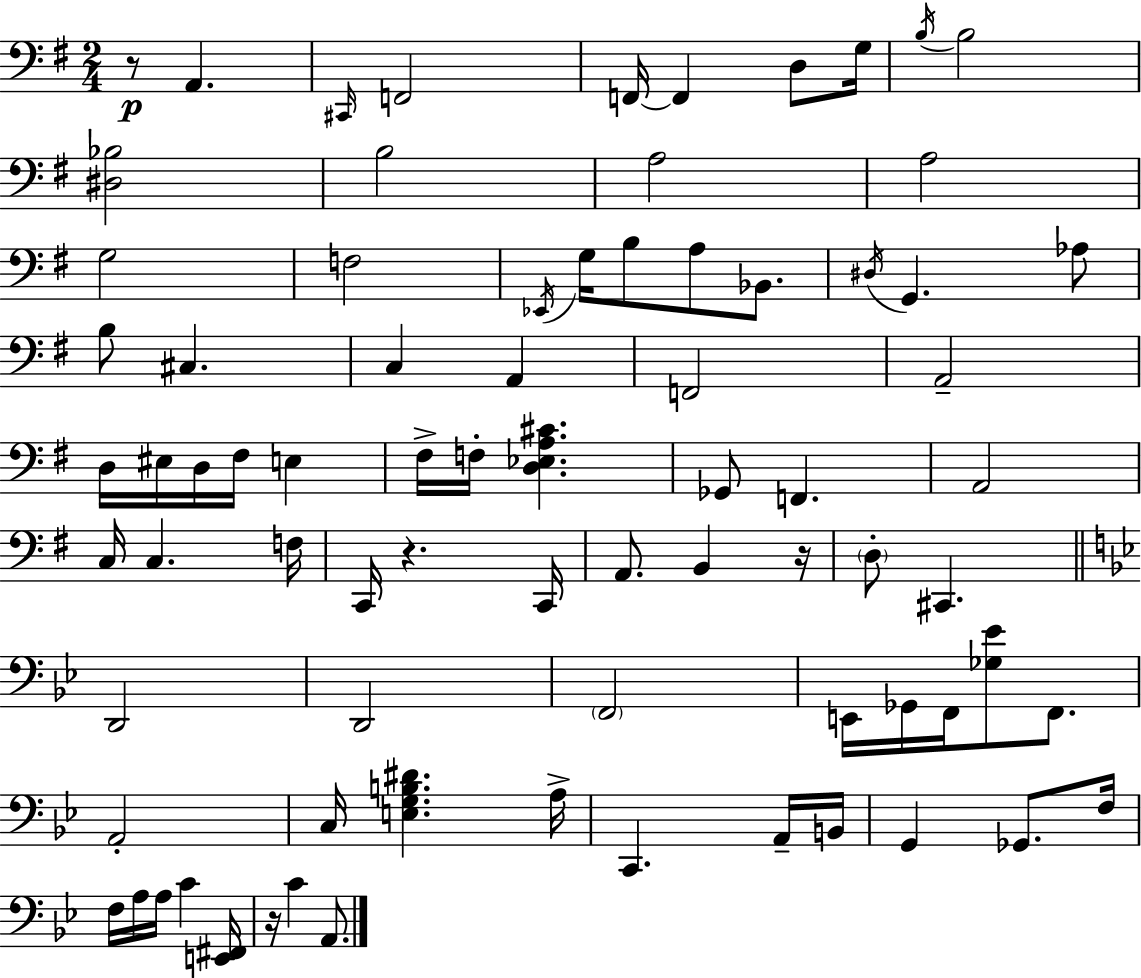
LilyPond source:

{
  \clef bass
  \numericTimeSignature
  \time 2/4
  \key g \major
  r8\p a,4. | \grace { cis,16 } f,2 | f,16~ f,4 d8 g16 | \acciaccatura { b16 } b2 | \break <dis bes>2 | b2 | a2 | a2 | \break g2 | f2 | \acciaccatura { ees,16 } g16 b8 a8 bes,8. | \acciaccatura { dis16 } g,4. aes8 | \break b8 cis4. | c4 a,4 | f,2 | a,2-- | \break d16 eis16 d16 fis16 e4 | fis16-> f16-. <d ees a cis'>4. | ges,8 f,4. | a,2 | \break c16 c4. f16 | c,16 r4. c,16 | a,8. b,4 r16 | \parenthesize d8-. cis,4. | \break \bar "||" \break \key bes \major d,2 | d,2 | \parenthesize f,2 | e,16 ges,16 f,16 <ges ees'>8 f,8. | \break a,2-. | c16 <e g b dis'>4. a16-> | c,4. a,16-- b,16 | g,4 ges,8. f16 | \break f16 a16 a16 c'4 <e, fis,>16 | r16 c'4 a,8. | \bar "|."
}